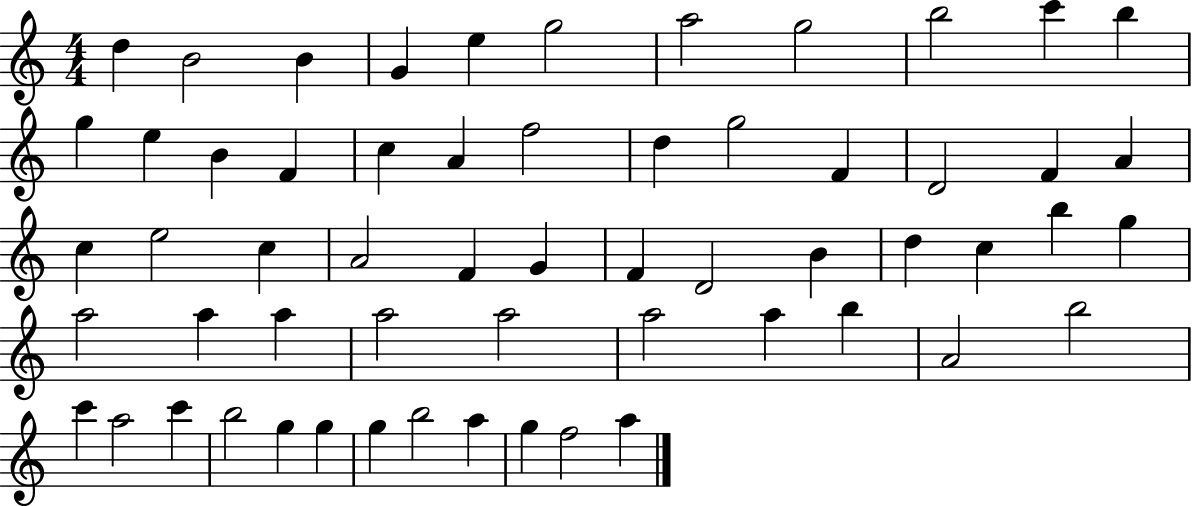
{
  \clef treble
  \numericTimeSignature
  \time 4/4
  \key c \major
  d''4 b'2 b'4 | g'4 e''4 g''2 | a''2 g''2 | b''2 c'''4 b''4 | \break g''4 e''4 b'4 f'4 | c''4 a'4 f''2 | d''4 g''2 f'4 | d'2 f'4 a'4 | \break c''4 e''2 c''4 | a'2 f'4 g'4 | f'4 d'2 b'4 | d''4 c''4 b''4 g''4 | \break a''2 a''4 a''4 | a''2 a''2 | a''2 a''4 b''4 | a'2 b''2 | \break c'''4 a''2 c'''4 | b''2 g''4 g''4 | g''4 b''2 a''4 | g''4 f''2 a''4 | \break \bar "|."
}